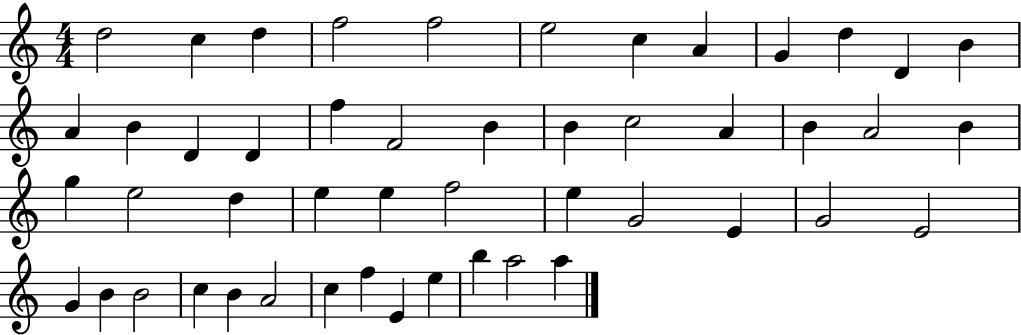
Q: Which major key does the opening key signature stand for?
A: C major